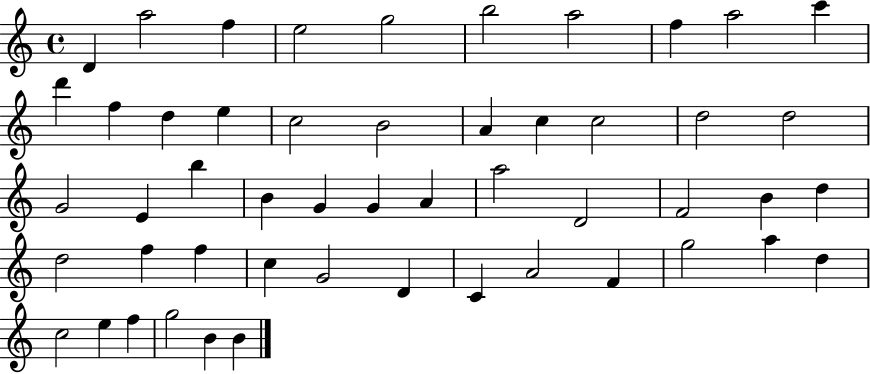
{
  \clef treble
  \time 4/4
  \defaultTimeSignature
  \key c \major
  d'4 a''2 f''4 | e''2 g''2 | b''2 a''2 | f''4 a''2 c'''4 | \break d'''4 f''4 d''4 e''4 | c''2 b'2 | a'4 c''4 c''2 | d''2 d''2 | \break g'2 e'4 b''4 | b'4 g'4 g'4 a'4 | a''2 d'2 | f'2 b'4 d''4 | \break d''2 f''4 f''4 | c''4 g'2 d'4 | c'4 a'2 f'4 | g''2 a''4 d''4 | \break c''2 e''4 f''4 | g''2 b'4 b'4 | \bar "|."
}